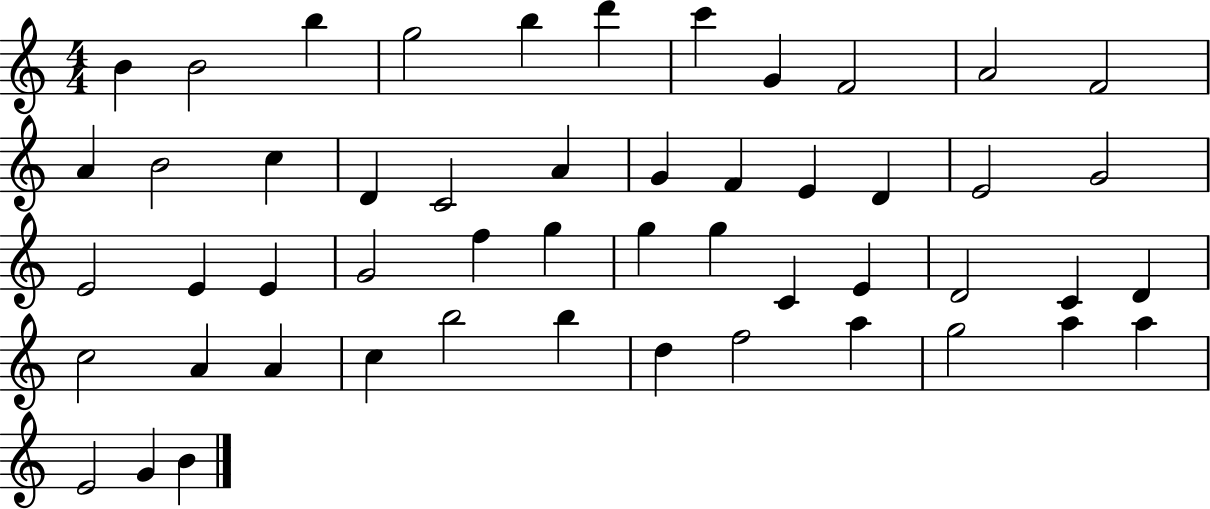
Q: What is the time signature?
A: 4/4